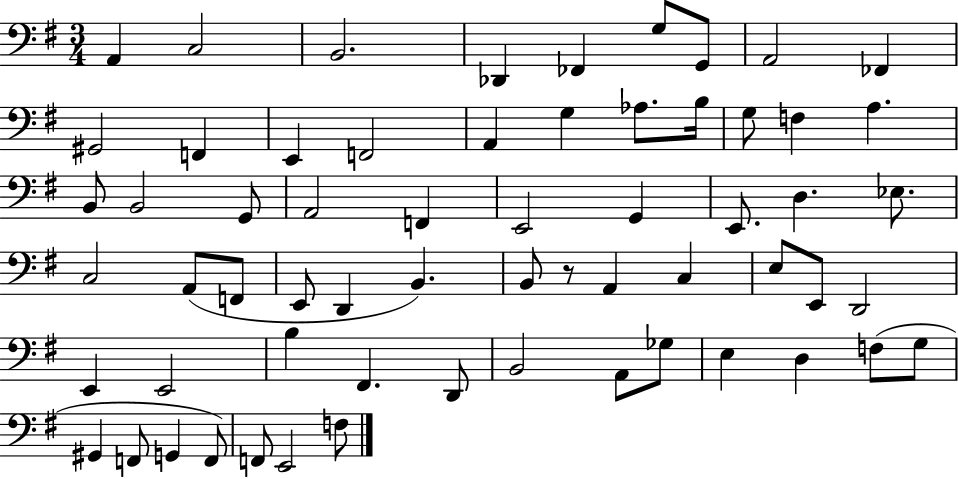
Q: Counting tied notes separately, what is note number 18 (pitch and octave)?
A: G3